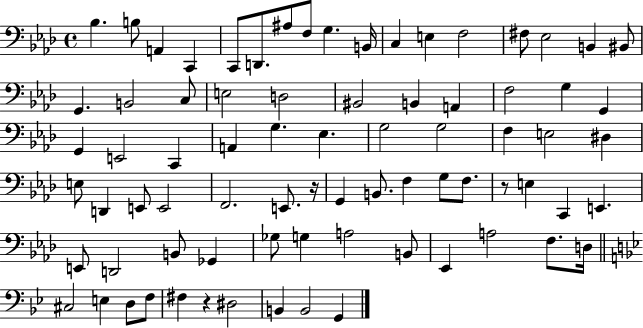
X:1
T:
M:C
L:1/8
K:Ab clef=bass
B,3 =B, =A,,2 C,,2 | C,, =D,,3/2 ^A, F, G,3 =B,,/2 | C,2 =E,2 F,4 | ^F, E,4 =B,,2 ^B,, |
G,,3 =B,,4 C, | =E,4 =D,4 | ^B,,4 =B,,2 =A,,2 | F,4 G,2 G,,2 |
G,,2 =E,,4 C,,2 | =A,,2 G,3 E,3 | G,4 G,4 | F,2 =E,4 ^D,2 |
=E, =D,,2 =E,, =E,,4 | F,,6 =E,,3/2 z/2 | G,,2 =B,,3/2 F,2 G, F,3/2 | z =E,2 C,,2 =E,,3 |
=E,, =D,,4 =B,, _G,,2 | _G, =G,2 =A,4 =B,, | E,,2 =A,4 F,3/2 =D,/2 ||
K:Gm clef=bass
^C,4 =E,2 D, F, | ^F,2 z2 ^D,4 | =B,,2 =B,,4 G,,2 |]